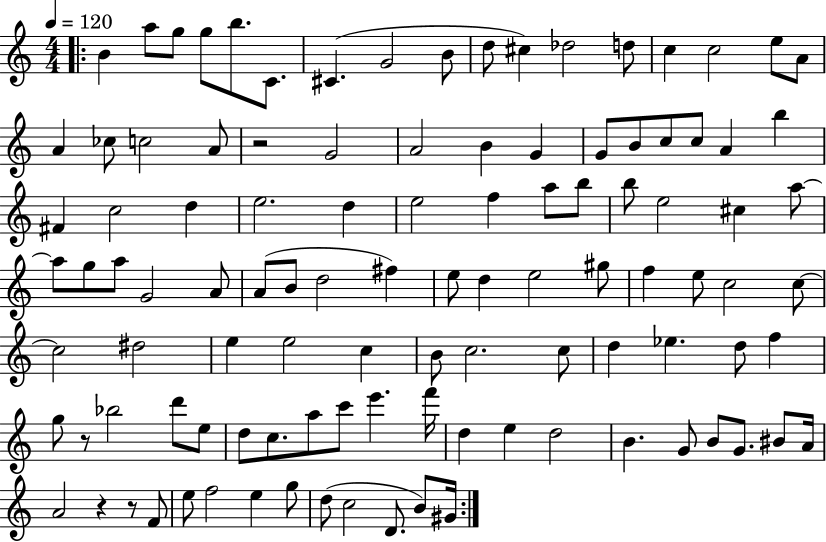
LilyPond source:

{
  \clef treble
  \numericTimeSignature
  \time 4/4
  \key c \major
  \tempo 4 = 120
  \repeat volta 2 { \bar ".|:" b'4 a''8 g''8 g''8 b''8. c'8. | cis'4.( g'2 b'8 | d''8 cis''4) des''2 d''8 | c''4 c''2 e''8 a'8 | \break a'4 ces''8 c''2 a'8 | r2 g'2 | a'2 b'4 g'4 | g'8 b'8 c''8 c''8 a'4 b''4 | \break fis'4 c''2 d''4 | e''2. d''4 | e''2 f''4 a''8 b''8 | b''8 e''2 cis''4 a''8~ | \break a''8 g''8 a''8 g'2 a'8 | a'8( b'8 d''2 fis''4) | e''8 d''4 e''2 gis''8 | f''4 e''8 c''2 c''8~ | \break c''2 dis''2 | e''4 e''2 c''4 | b'8 c''2. c''8 | d''4 ees''4. d''8 f''4 | \break g''8 r8 bes''2 d'''8 e''8 | d''8 c''8. a''8 c'''8 e'''4. f'''16 | d''4 e''4 d''2 | b'4. g'8 b'8 g'8. bis'8 a'16 | \break a'2 r4 r8 f'8 | e''8 f''2 e''4 g''8 | d''8( c''2 d'8. b'8) gis'16 | }
}